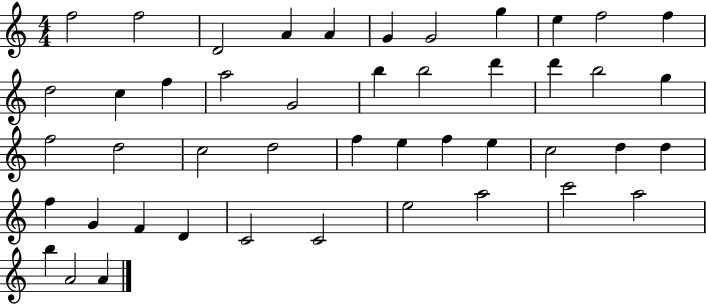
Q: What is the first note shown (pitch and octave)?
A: F5